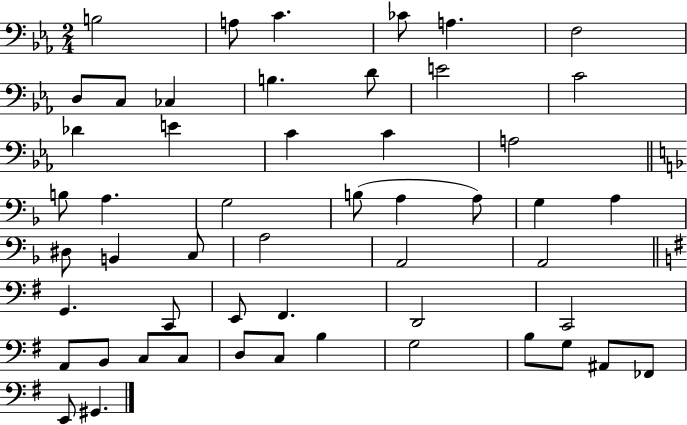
{
  \clef bass
  \numericTimeSignature
  \time 2/4
  \key ees \major
  b2 | a8 c'4. | ces'8 a4. | f2 | \break d8 c8 ces4 | b4. d'8 | e'2 | c'2 | \break des'4 e'4 | c'4 c'4 | a2 | \bar "||" \break \key d \minor b8 a4. | g2 | b8( a4 a8) | g4 a4 | \break dis8 b,4 c8 | a2 | a,2 | a,2 | \break \bar "||" \break \key e \minor g,4. c,8 | e,8 fis,4. | d,2 | c,2 | \break a,8 b,8 c8 c8 | d8 c8 b4 | g2 | b8 g8 ais,8 fes,8 | \break e,8 gis,4. | \bar "|."
}